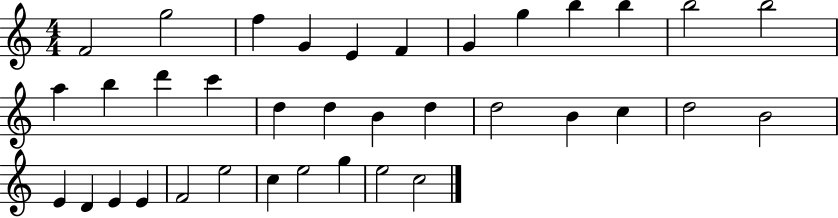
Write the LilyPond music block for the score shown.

{
  \clef treble
  \numericTimeSignature
  \time 4/4
  \key c \major
  f'2 g''2 | f''4 g'4 e'4 f'4 | g'4 g''4 b''4 b''4 | b''2 b''2 | \break a''4 b''4 d'''4 c'''4 | d''4 d''4 b'4 d''4 | d''2 b'4 c''4 | d''2 b'2 | \break e'4 d'4 e'4 e'4 | f'2 e''2 | c''4 e''2 g''4 | e''2 c''2 | \break \bar "|."
}